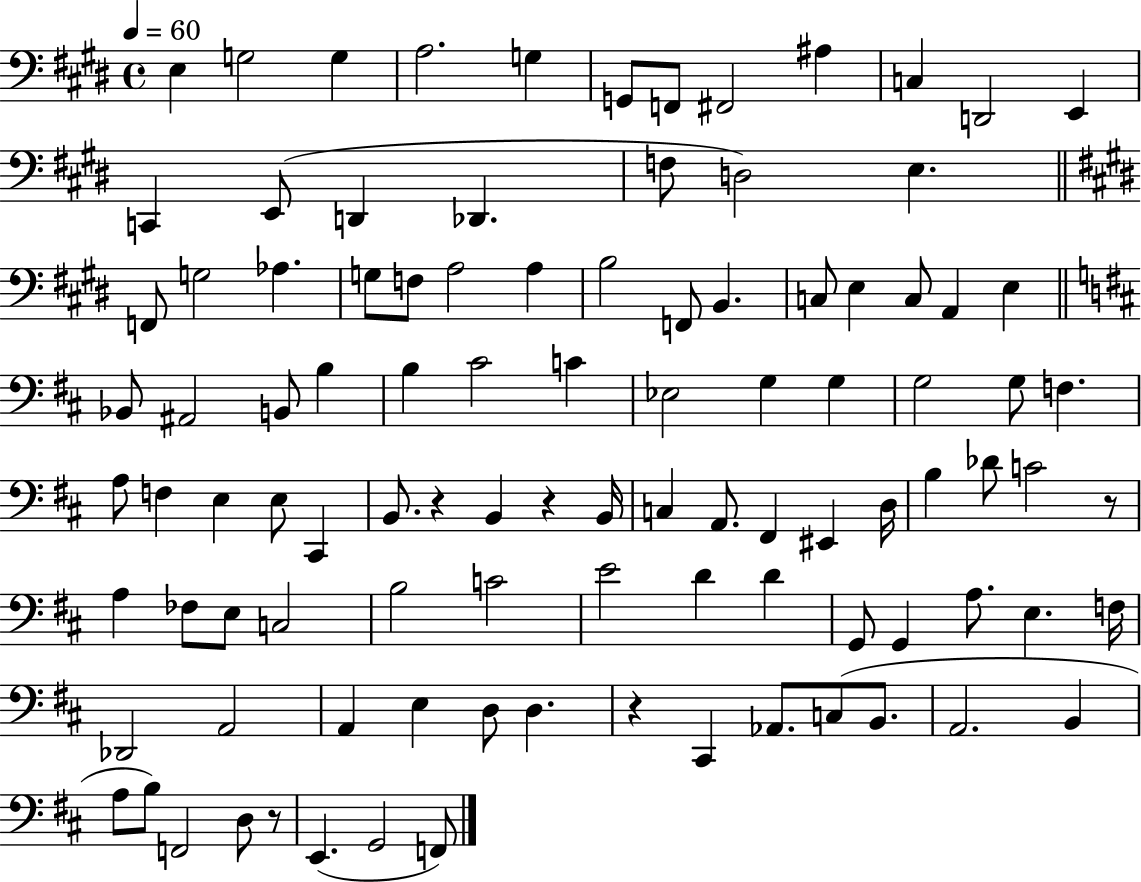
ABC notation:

X:1
T:
M:C
L:1/8
Q:1/4=60
K:E clef=bass
E,2 =G,4 =G,2 | A,6 =G,2 | =G,, =F,, ^F,,4 ^A,2 | =C,2 =D,,4 E,,2 |
=C,,2 (E,, =D,,2 _D,,3 | =F, =D,4) E,3 ||
K:E clef=bass
=F,, =G,4 _A,3 | =G, =F, A,4 A,2 | B,4 =F,, B,,3 | =C, E,2 =C, A,,2 E,2 ||
K:D clef=bass
_B,, ^A,,4 =B,, =B,2 | B,2 C4 =C2 | _E,4 G,2 G,2 | G,4 G, =F,3 |
A, =F,2 E,2 E, C,,2 | B,,3/2 z2 B,,2 z2 B,,/2 | =C,2 A,,3/2 F,,2 ^E,,2 D,/2 | B,2 _D =C4 z |
A,2 _F, E, =C,4 | B,4 =C4 | E4 D2 D2 | G,, G,,2 A,3/2 E,3 =F,/2 |
_D,,4 A,,4 | A,,2 E,2 D, D,3 | z2 C,,2 _A,,3/2 (=C, B,,3/2 | A,,6 B,,2 |
A, B,) =F,,4 D, z | (E,,3 G,,4 =F,,) |]